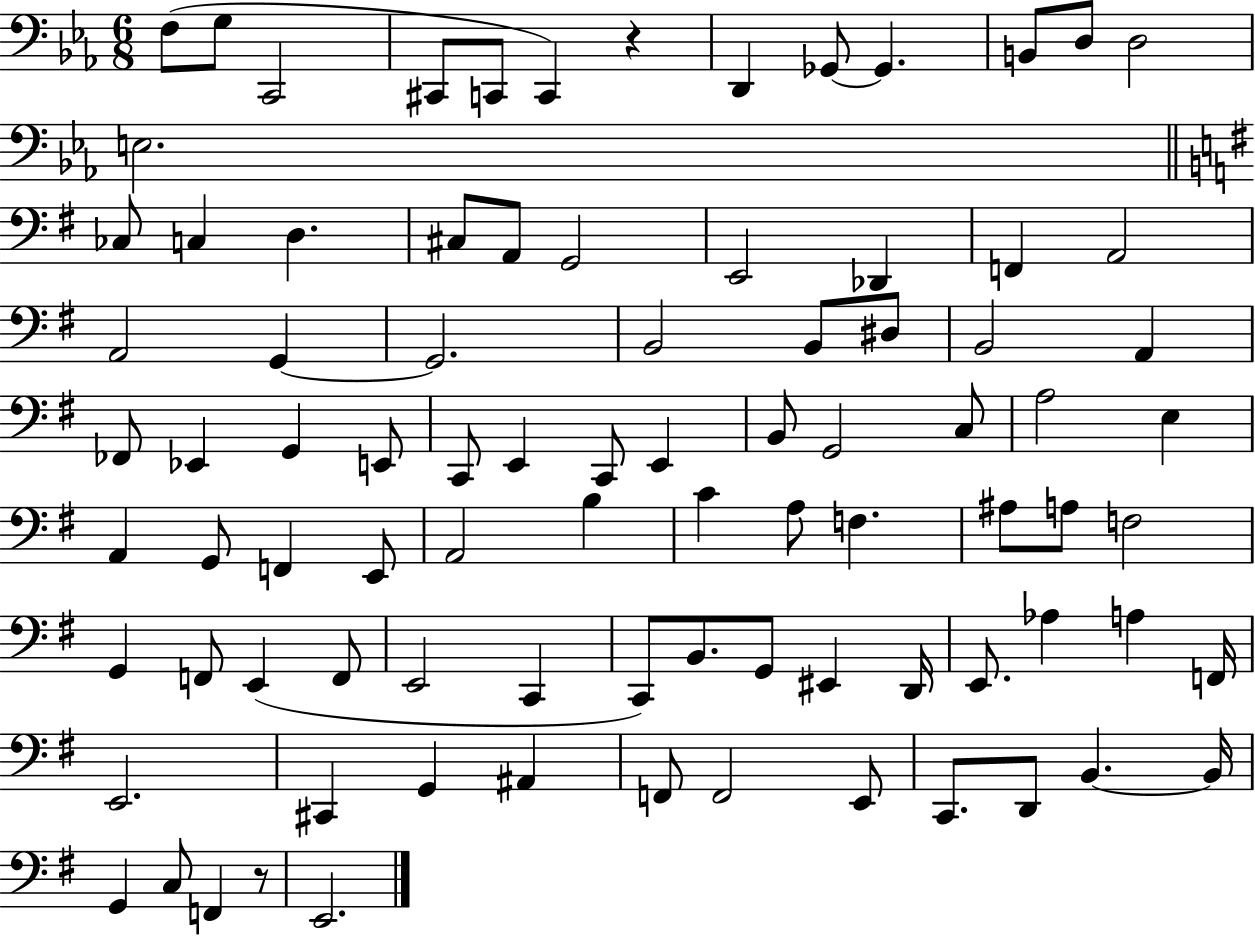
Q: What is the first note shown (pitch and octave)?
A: F3